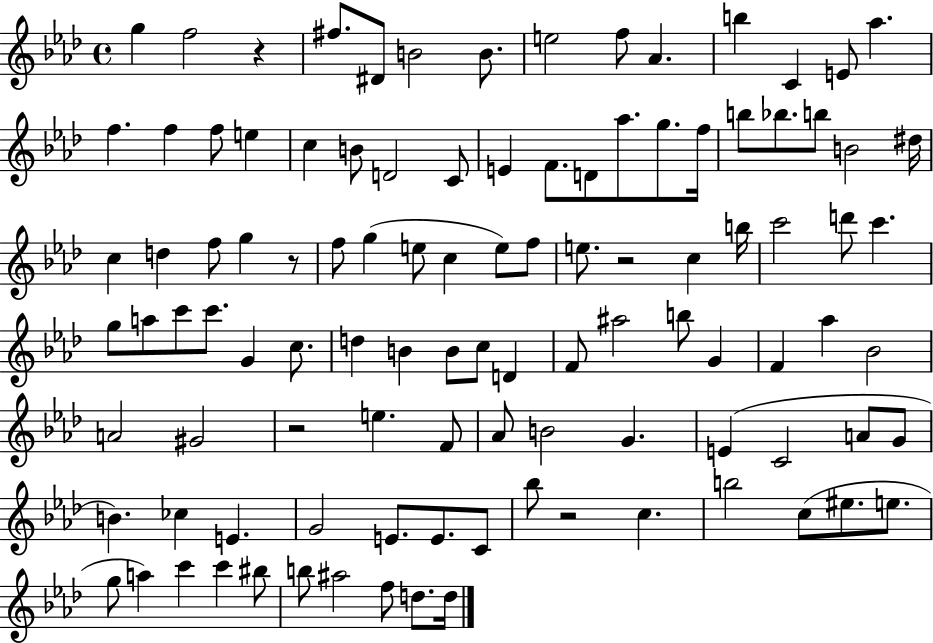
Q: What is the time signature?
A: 4/4